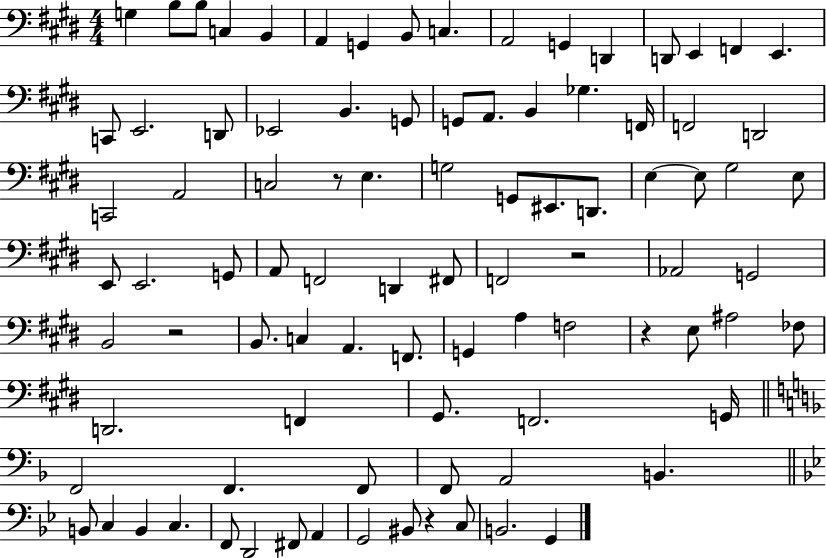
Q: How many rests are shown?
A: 5